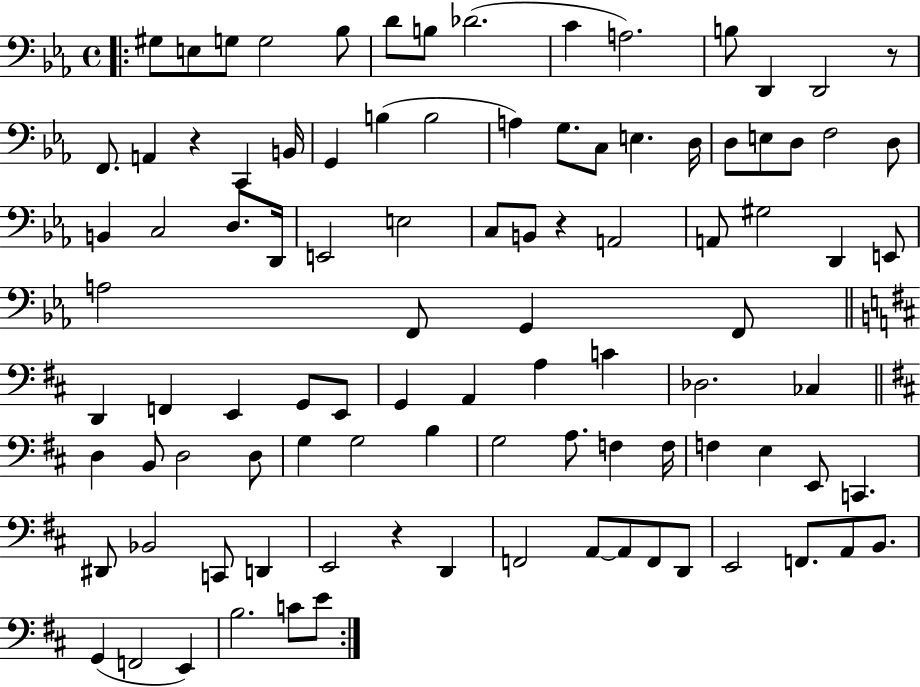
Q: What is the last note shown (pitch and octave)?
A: E4